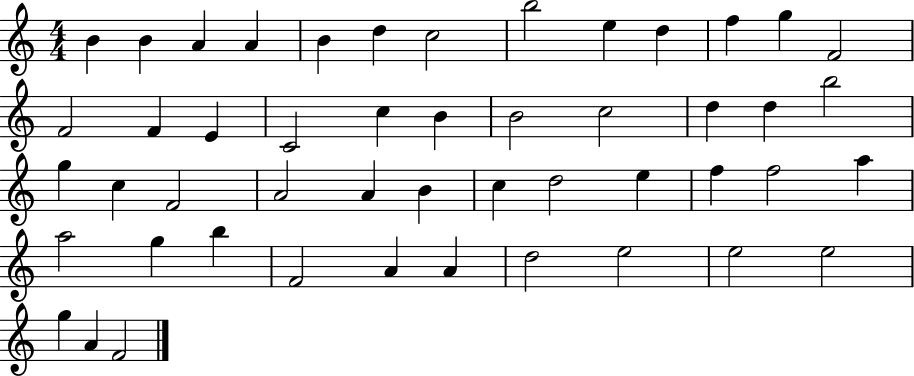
X:1
T:
M:4/4
L:1/8
K:C
B2 B2 A2 A2 | B2 d2 c4 | b4 e2 d2 | f2 g2 F4 |
F4 F2 E2 | C4 c2 B2 | B4 c4 | d2 d2 b4 |
g2 c2 F4 | A4 A2 B2 | c2 d4 e2 | f2 f4 a2 |
a4 g2 b2 | F4 A2 A2 | d4 e4 | e4 e4 |
g2 A2 F4 |]